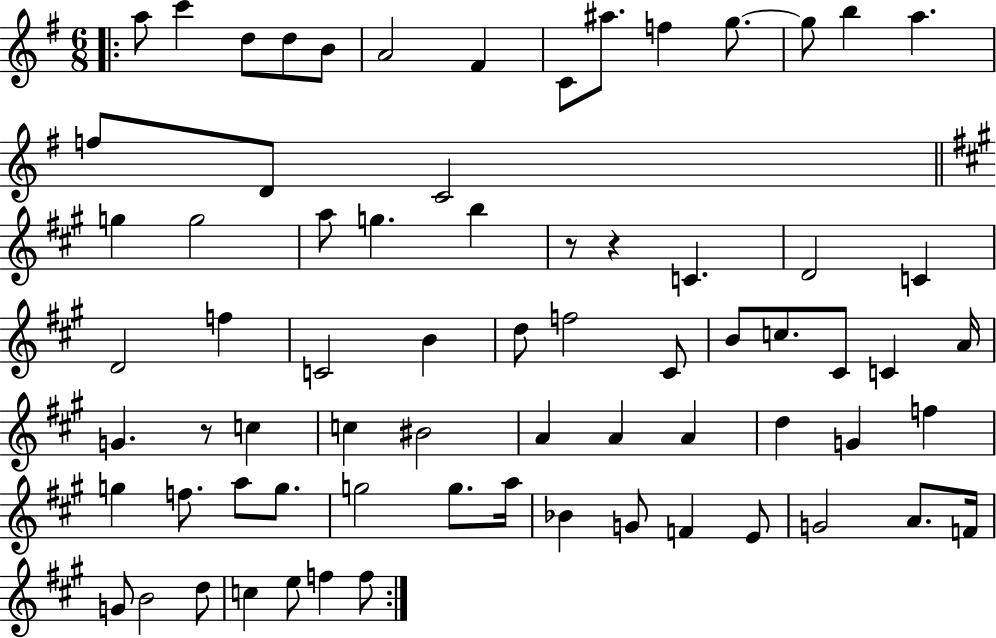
A5/e C6/q D5/e D5/e B4/e A4/h F#4/q C4/e A#5/e. F5/q G5/e. G5/e B5/q A5/q. F5/e D4/e C4/h G5/q G5/h A5/e G5/q. B5/q R/e R/q C4/q. D4/h C4/q D4/h F5/q C4/h B4/q D5/e F5/h C#4/e B4/e C5/e. C#4/e C4/q A4/s G4/q. R/e C5/q C5/q B#4/h A4/q A4/q A4/q D5/q G4/q F5/q G5/q F5/e. A5/e G5/e. G5/h G5/e. A5/s Bb4/q G4/e F4/q E4/e G4/h A4/e. F4/s G4/e B4/h D5/e C5/q E5/e F5/q F5/e